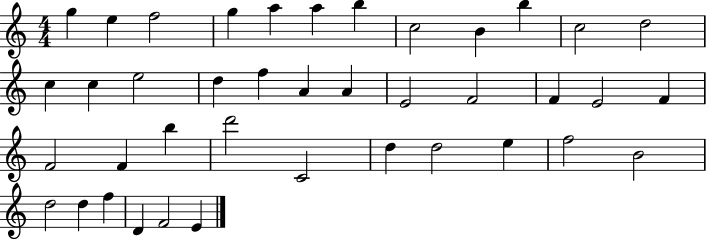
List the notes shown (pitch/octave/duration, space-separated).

G5/q E5/q F5/h G5/q A5/q A5/q B5/q C5/h B4/q B5/q C5/h D5/h C5/q C5/q E5/h D5/q F5/q A4/q A4/q E4/h F4/h F4/q E4/h F4/q F4/h F4/q B5/q D6/h C4/h D5/q D5/h E5/q F5/h B4/h D5/h D5/q F5/q D4/q F4/h E4/q